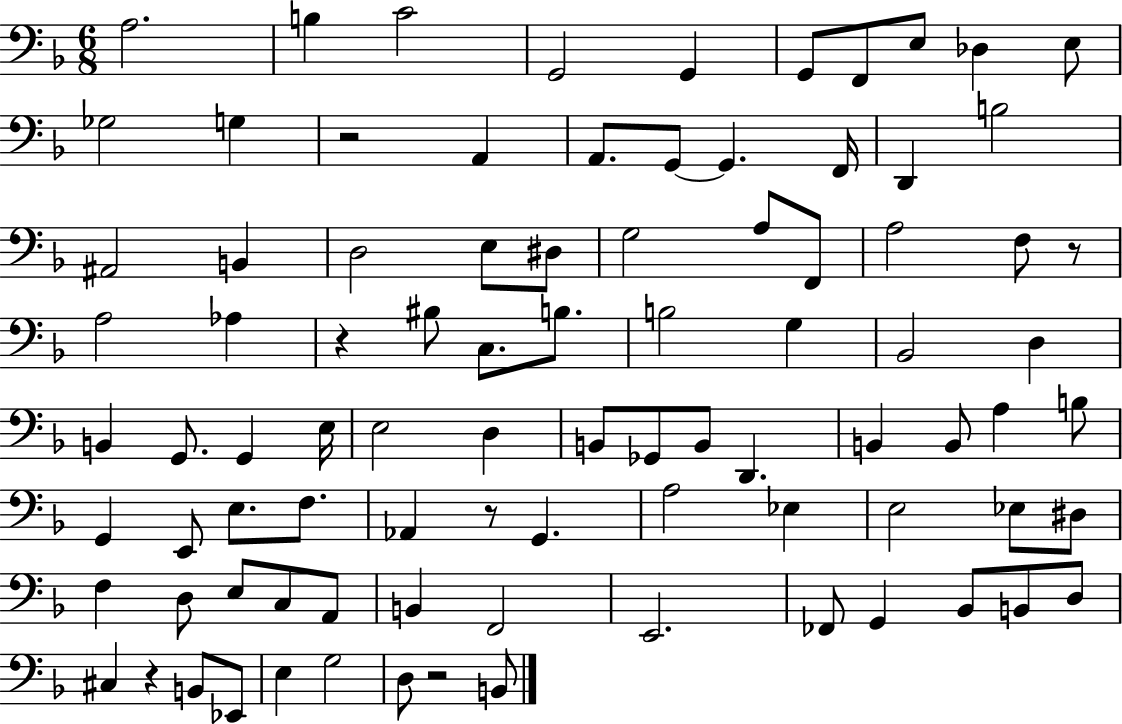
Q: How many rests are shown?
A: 6